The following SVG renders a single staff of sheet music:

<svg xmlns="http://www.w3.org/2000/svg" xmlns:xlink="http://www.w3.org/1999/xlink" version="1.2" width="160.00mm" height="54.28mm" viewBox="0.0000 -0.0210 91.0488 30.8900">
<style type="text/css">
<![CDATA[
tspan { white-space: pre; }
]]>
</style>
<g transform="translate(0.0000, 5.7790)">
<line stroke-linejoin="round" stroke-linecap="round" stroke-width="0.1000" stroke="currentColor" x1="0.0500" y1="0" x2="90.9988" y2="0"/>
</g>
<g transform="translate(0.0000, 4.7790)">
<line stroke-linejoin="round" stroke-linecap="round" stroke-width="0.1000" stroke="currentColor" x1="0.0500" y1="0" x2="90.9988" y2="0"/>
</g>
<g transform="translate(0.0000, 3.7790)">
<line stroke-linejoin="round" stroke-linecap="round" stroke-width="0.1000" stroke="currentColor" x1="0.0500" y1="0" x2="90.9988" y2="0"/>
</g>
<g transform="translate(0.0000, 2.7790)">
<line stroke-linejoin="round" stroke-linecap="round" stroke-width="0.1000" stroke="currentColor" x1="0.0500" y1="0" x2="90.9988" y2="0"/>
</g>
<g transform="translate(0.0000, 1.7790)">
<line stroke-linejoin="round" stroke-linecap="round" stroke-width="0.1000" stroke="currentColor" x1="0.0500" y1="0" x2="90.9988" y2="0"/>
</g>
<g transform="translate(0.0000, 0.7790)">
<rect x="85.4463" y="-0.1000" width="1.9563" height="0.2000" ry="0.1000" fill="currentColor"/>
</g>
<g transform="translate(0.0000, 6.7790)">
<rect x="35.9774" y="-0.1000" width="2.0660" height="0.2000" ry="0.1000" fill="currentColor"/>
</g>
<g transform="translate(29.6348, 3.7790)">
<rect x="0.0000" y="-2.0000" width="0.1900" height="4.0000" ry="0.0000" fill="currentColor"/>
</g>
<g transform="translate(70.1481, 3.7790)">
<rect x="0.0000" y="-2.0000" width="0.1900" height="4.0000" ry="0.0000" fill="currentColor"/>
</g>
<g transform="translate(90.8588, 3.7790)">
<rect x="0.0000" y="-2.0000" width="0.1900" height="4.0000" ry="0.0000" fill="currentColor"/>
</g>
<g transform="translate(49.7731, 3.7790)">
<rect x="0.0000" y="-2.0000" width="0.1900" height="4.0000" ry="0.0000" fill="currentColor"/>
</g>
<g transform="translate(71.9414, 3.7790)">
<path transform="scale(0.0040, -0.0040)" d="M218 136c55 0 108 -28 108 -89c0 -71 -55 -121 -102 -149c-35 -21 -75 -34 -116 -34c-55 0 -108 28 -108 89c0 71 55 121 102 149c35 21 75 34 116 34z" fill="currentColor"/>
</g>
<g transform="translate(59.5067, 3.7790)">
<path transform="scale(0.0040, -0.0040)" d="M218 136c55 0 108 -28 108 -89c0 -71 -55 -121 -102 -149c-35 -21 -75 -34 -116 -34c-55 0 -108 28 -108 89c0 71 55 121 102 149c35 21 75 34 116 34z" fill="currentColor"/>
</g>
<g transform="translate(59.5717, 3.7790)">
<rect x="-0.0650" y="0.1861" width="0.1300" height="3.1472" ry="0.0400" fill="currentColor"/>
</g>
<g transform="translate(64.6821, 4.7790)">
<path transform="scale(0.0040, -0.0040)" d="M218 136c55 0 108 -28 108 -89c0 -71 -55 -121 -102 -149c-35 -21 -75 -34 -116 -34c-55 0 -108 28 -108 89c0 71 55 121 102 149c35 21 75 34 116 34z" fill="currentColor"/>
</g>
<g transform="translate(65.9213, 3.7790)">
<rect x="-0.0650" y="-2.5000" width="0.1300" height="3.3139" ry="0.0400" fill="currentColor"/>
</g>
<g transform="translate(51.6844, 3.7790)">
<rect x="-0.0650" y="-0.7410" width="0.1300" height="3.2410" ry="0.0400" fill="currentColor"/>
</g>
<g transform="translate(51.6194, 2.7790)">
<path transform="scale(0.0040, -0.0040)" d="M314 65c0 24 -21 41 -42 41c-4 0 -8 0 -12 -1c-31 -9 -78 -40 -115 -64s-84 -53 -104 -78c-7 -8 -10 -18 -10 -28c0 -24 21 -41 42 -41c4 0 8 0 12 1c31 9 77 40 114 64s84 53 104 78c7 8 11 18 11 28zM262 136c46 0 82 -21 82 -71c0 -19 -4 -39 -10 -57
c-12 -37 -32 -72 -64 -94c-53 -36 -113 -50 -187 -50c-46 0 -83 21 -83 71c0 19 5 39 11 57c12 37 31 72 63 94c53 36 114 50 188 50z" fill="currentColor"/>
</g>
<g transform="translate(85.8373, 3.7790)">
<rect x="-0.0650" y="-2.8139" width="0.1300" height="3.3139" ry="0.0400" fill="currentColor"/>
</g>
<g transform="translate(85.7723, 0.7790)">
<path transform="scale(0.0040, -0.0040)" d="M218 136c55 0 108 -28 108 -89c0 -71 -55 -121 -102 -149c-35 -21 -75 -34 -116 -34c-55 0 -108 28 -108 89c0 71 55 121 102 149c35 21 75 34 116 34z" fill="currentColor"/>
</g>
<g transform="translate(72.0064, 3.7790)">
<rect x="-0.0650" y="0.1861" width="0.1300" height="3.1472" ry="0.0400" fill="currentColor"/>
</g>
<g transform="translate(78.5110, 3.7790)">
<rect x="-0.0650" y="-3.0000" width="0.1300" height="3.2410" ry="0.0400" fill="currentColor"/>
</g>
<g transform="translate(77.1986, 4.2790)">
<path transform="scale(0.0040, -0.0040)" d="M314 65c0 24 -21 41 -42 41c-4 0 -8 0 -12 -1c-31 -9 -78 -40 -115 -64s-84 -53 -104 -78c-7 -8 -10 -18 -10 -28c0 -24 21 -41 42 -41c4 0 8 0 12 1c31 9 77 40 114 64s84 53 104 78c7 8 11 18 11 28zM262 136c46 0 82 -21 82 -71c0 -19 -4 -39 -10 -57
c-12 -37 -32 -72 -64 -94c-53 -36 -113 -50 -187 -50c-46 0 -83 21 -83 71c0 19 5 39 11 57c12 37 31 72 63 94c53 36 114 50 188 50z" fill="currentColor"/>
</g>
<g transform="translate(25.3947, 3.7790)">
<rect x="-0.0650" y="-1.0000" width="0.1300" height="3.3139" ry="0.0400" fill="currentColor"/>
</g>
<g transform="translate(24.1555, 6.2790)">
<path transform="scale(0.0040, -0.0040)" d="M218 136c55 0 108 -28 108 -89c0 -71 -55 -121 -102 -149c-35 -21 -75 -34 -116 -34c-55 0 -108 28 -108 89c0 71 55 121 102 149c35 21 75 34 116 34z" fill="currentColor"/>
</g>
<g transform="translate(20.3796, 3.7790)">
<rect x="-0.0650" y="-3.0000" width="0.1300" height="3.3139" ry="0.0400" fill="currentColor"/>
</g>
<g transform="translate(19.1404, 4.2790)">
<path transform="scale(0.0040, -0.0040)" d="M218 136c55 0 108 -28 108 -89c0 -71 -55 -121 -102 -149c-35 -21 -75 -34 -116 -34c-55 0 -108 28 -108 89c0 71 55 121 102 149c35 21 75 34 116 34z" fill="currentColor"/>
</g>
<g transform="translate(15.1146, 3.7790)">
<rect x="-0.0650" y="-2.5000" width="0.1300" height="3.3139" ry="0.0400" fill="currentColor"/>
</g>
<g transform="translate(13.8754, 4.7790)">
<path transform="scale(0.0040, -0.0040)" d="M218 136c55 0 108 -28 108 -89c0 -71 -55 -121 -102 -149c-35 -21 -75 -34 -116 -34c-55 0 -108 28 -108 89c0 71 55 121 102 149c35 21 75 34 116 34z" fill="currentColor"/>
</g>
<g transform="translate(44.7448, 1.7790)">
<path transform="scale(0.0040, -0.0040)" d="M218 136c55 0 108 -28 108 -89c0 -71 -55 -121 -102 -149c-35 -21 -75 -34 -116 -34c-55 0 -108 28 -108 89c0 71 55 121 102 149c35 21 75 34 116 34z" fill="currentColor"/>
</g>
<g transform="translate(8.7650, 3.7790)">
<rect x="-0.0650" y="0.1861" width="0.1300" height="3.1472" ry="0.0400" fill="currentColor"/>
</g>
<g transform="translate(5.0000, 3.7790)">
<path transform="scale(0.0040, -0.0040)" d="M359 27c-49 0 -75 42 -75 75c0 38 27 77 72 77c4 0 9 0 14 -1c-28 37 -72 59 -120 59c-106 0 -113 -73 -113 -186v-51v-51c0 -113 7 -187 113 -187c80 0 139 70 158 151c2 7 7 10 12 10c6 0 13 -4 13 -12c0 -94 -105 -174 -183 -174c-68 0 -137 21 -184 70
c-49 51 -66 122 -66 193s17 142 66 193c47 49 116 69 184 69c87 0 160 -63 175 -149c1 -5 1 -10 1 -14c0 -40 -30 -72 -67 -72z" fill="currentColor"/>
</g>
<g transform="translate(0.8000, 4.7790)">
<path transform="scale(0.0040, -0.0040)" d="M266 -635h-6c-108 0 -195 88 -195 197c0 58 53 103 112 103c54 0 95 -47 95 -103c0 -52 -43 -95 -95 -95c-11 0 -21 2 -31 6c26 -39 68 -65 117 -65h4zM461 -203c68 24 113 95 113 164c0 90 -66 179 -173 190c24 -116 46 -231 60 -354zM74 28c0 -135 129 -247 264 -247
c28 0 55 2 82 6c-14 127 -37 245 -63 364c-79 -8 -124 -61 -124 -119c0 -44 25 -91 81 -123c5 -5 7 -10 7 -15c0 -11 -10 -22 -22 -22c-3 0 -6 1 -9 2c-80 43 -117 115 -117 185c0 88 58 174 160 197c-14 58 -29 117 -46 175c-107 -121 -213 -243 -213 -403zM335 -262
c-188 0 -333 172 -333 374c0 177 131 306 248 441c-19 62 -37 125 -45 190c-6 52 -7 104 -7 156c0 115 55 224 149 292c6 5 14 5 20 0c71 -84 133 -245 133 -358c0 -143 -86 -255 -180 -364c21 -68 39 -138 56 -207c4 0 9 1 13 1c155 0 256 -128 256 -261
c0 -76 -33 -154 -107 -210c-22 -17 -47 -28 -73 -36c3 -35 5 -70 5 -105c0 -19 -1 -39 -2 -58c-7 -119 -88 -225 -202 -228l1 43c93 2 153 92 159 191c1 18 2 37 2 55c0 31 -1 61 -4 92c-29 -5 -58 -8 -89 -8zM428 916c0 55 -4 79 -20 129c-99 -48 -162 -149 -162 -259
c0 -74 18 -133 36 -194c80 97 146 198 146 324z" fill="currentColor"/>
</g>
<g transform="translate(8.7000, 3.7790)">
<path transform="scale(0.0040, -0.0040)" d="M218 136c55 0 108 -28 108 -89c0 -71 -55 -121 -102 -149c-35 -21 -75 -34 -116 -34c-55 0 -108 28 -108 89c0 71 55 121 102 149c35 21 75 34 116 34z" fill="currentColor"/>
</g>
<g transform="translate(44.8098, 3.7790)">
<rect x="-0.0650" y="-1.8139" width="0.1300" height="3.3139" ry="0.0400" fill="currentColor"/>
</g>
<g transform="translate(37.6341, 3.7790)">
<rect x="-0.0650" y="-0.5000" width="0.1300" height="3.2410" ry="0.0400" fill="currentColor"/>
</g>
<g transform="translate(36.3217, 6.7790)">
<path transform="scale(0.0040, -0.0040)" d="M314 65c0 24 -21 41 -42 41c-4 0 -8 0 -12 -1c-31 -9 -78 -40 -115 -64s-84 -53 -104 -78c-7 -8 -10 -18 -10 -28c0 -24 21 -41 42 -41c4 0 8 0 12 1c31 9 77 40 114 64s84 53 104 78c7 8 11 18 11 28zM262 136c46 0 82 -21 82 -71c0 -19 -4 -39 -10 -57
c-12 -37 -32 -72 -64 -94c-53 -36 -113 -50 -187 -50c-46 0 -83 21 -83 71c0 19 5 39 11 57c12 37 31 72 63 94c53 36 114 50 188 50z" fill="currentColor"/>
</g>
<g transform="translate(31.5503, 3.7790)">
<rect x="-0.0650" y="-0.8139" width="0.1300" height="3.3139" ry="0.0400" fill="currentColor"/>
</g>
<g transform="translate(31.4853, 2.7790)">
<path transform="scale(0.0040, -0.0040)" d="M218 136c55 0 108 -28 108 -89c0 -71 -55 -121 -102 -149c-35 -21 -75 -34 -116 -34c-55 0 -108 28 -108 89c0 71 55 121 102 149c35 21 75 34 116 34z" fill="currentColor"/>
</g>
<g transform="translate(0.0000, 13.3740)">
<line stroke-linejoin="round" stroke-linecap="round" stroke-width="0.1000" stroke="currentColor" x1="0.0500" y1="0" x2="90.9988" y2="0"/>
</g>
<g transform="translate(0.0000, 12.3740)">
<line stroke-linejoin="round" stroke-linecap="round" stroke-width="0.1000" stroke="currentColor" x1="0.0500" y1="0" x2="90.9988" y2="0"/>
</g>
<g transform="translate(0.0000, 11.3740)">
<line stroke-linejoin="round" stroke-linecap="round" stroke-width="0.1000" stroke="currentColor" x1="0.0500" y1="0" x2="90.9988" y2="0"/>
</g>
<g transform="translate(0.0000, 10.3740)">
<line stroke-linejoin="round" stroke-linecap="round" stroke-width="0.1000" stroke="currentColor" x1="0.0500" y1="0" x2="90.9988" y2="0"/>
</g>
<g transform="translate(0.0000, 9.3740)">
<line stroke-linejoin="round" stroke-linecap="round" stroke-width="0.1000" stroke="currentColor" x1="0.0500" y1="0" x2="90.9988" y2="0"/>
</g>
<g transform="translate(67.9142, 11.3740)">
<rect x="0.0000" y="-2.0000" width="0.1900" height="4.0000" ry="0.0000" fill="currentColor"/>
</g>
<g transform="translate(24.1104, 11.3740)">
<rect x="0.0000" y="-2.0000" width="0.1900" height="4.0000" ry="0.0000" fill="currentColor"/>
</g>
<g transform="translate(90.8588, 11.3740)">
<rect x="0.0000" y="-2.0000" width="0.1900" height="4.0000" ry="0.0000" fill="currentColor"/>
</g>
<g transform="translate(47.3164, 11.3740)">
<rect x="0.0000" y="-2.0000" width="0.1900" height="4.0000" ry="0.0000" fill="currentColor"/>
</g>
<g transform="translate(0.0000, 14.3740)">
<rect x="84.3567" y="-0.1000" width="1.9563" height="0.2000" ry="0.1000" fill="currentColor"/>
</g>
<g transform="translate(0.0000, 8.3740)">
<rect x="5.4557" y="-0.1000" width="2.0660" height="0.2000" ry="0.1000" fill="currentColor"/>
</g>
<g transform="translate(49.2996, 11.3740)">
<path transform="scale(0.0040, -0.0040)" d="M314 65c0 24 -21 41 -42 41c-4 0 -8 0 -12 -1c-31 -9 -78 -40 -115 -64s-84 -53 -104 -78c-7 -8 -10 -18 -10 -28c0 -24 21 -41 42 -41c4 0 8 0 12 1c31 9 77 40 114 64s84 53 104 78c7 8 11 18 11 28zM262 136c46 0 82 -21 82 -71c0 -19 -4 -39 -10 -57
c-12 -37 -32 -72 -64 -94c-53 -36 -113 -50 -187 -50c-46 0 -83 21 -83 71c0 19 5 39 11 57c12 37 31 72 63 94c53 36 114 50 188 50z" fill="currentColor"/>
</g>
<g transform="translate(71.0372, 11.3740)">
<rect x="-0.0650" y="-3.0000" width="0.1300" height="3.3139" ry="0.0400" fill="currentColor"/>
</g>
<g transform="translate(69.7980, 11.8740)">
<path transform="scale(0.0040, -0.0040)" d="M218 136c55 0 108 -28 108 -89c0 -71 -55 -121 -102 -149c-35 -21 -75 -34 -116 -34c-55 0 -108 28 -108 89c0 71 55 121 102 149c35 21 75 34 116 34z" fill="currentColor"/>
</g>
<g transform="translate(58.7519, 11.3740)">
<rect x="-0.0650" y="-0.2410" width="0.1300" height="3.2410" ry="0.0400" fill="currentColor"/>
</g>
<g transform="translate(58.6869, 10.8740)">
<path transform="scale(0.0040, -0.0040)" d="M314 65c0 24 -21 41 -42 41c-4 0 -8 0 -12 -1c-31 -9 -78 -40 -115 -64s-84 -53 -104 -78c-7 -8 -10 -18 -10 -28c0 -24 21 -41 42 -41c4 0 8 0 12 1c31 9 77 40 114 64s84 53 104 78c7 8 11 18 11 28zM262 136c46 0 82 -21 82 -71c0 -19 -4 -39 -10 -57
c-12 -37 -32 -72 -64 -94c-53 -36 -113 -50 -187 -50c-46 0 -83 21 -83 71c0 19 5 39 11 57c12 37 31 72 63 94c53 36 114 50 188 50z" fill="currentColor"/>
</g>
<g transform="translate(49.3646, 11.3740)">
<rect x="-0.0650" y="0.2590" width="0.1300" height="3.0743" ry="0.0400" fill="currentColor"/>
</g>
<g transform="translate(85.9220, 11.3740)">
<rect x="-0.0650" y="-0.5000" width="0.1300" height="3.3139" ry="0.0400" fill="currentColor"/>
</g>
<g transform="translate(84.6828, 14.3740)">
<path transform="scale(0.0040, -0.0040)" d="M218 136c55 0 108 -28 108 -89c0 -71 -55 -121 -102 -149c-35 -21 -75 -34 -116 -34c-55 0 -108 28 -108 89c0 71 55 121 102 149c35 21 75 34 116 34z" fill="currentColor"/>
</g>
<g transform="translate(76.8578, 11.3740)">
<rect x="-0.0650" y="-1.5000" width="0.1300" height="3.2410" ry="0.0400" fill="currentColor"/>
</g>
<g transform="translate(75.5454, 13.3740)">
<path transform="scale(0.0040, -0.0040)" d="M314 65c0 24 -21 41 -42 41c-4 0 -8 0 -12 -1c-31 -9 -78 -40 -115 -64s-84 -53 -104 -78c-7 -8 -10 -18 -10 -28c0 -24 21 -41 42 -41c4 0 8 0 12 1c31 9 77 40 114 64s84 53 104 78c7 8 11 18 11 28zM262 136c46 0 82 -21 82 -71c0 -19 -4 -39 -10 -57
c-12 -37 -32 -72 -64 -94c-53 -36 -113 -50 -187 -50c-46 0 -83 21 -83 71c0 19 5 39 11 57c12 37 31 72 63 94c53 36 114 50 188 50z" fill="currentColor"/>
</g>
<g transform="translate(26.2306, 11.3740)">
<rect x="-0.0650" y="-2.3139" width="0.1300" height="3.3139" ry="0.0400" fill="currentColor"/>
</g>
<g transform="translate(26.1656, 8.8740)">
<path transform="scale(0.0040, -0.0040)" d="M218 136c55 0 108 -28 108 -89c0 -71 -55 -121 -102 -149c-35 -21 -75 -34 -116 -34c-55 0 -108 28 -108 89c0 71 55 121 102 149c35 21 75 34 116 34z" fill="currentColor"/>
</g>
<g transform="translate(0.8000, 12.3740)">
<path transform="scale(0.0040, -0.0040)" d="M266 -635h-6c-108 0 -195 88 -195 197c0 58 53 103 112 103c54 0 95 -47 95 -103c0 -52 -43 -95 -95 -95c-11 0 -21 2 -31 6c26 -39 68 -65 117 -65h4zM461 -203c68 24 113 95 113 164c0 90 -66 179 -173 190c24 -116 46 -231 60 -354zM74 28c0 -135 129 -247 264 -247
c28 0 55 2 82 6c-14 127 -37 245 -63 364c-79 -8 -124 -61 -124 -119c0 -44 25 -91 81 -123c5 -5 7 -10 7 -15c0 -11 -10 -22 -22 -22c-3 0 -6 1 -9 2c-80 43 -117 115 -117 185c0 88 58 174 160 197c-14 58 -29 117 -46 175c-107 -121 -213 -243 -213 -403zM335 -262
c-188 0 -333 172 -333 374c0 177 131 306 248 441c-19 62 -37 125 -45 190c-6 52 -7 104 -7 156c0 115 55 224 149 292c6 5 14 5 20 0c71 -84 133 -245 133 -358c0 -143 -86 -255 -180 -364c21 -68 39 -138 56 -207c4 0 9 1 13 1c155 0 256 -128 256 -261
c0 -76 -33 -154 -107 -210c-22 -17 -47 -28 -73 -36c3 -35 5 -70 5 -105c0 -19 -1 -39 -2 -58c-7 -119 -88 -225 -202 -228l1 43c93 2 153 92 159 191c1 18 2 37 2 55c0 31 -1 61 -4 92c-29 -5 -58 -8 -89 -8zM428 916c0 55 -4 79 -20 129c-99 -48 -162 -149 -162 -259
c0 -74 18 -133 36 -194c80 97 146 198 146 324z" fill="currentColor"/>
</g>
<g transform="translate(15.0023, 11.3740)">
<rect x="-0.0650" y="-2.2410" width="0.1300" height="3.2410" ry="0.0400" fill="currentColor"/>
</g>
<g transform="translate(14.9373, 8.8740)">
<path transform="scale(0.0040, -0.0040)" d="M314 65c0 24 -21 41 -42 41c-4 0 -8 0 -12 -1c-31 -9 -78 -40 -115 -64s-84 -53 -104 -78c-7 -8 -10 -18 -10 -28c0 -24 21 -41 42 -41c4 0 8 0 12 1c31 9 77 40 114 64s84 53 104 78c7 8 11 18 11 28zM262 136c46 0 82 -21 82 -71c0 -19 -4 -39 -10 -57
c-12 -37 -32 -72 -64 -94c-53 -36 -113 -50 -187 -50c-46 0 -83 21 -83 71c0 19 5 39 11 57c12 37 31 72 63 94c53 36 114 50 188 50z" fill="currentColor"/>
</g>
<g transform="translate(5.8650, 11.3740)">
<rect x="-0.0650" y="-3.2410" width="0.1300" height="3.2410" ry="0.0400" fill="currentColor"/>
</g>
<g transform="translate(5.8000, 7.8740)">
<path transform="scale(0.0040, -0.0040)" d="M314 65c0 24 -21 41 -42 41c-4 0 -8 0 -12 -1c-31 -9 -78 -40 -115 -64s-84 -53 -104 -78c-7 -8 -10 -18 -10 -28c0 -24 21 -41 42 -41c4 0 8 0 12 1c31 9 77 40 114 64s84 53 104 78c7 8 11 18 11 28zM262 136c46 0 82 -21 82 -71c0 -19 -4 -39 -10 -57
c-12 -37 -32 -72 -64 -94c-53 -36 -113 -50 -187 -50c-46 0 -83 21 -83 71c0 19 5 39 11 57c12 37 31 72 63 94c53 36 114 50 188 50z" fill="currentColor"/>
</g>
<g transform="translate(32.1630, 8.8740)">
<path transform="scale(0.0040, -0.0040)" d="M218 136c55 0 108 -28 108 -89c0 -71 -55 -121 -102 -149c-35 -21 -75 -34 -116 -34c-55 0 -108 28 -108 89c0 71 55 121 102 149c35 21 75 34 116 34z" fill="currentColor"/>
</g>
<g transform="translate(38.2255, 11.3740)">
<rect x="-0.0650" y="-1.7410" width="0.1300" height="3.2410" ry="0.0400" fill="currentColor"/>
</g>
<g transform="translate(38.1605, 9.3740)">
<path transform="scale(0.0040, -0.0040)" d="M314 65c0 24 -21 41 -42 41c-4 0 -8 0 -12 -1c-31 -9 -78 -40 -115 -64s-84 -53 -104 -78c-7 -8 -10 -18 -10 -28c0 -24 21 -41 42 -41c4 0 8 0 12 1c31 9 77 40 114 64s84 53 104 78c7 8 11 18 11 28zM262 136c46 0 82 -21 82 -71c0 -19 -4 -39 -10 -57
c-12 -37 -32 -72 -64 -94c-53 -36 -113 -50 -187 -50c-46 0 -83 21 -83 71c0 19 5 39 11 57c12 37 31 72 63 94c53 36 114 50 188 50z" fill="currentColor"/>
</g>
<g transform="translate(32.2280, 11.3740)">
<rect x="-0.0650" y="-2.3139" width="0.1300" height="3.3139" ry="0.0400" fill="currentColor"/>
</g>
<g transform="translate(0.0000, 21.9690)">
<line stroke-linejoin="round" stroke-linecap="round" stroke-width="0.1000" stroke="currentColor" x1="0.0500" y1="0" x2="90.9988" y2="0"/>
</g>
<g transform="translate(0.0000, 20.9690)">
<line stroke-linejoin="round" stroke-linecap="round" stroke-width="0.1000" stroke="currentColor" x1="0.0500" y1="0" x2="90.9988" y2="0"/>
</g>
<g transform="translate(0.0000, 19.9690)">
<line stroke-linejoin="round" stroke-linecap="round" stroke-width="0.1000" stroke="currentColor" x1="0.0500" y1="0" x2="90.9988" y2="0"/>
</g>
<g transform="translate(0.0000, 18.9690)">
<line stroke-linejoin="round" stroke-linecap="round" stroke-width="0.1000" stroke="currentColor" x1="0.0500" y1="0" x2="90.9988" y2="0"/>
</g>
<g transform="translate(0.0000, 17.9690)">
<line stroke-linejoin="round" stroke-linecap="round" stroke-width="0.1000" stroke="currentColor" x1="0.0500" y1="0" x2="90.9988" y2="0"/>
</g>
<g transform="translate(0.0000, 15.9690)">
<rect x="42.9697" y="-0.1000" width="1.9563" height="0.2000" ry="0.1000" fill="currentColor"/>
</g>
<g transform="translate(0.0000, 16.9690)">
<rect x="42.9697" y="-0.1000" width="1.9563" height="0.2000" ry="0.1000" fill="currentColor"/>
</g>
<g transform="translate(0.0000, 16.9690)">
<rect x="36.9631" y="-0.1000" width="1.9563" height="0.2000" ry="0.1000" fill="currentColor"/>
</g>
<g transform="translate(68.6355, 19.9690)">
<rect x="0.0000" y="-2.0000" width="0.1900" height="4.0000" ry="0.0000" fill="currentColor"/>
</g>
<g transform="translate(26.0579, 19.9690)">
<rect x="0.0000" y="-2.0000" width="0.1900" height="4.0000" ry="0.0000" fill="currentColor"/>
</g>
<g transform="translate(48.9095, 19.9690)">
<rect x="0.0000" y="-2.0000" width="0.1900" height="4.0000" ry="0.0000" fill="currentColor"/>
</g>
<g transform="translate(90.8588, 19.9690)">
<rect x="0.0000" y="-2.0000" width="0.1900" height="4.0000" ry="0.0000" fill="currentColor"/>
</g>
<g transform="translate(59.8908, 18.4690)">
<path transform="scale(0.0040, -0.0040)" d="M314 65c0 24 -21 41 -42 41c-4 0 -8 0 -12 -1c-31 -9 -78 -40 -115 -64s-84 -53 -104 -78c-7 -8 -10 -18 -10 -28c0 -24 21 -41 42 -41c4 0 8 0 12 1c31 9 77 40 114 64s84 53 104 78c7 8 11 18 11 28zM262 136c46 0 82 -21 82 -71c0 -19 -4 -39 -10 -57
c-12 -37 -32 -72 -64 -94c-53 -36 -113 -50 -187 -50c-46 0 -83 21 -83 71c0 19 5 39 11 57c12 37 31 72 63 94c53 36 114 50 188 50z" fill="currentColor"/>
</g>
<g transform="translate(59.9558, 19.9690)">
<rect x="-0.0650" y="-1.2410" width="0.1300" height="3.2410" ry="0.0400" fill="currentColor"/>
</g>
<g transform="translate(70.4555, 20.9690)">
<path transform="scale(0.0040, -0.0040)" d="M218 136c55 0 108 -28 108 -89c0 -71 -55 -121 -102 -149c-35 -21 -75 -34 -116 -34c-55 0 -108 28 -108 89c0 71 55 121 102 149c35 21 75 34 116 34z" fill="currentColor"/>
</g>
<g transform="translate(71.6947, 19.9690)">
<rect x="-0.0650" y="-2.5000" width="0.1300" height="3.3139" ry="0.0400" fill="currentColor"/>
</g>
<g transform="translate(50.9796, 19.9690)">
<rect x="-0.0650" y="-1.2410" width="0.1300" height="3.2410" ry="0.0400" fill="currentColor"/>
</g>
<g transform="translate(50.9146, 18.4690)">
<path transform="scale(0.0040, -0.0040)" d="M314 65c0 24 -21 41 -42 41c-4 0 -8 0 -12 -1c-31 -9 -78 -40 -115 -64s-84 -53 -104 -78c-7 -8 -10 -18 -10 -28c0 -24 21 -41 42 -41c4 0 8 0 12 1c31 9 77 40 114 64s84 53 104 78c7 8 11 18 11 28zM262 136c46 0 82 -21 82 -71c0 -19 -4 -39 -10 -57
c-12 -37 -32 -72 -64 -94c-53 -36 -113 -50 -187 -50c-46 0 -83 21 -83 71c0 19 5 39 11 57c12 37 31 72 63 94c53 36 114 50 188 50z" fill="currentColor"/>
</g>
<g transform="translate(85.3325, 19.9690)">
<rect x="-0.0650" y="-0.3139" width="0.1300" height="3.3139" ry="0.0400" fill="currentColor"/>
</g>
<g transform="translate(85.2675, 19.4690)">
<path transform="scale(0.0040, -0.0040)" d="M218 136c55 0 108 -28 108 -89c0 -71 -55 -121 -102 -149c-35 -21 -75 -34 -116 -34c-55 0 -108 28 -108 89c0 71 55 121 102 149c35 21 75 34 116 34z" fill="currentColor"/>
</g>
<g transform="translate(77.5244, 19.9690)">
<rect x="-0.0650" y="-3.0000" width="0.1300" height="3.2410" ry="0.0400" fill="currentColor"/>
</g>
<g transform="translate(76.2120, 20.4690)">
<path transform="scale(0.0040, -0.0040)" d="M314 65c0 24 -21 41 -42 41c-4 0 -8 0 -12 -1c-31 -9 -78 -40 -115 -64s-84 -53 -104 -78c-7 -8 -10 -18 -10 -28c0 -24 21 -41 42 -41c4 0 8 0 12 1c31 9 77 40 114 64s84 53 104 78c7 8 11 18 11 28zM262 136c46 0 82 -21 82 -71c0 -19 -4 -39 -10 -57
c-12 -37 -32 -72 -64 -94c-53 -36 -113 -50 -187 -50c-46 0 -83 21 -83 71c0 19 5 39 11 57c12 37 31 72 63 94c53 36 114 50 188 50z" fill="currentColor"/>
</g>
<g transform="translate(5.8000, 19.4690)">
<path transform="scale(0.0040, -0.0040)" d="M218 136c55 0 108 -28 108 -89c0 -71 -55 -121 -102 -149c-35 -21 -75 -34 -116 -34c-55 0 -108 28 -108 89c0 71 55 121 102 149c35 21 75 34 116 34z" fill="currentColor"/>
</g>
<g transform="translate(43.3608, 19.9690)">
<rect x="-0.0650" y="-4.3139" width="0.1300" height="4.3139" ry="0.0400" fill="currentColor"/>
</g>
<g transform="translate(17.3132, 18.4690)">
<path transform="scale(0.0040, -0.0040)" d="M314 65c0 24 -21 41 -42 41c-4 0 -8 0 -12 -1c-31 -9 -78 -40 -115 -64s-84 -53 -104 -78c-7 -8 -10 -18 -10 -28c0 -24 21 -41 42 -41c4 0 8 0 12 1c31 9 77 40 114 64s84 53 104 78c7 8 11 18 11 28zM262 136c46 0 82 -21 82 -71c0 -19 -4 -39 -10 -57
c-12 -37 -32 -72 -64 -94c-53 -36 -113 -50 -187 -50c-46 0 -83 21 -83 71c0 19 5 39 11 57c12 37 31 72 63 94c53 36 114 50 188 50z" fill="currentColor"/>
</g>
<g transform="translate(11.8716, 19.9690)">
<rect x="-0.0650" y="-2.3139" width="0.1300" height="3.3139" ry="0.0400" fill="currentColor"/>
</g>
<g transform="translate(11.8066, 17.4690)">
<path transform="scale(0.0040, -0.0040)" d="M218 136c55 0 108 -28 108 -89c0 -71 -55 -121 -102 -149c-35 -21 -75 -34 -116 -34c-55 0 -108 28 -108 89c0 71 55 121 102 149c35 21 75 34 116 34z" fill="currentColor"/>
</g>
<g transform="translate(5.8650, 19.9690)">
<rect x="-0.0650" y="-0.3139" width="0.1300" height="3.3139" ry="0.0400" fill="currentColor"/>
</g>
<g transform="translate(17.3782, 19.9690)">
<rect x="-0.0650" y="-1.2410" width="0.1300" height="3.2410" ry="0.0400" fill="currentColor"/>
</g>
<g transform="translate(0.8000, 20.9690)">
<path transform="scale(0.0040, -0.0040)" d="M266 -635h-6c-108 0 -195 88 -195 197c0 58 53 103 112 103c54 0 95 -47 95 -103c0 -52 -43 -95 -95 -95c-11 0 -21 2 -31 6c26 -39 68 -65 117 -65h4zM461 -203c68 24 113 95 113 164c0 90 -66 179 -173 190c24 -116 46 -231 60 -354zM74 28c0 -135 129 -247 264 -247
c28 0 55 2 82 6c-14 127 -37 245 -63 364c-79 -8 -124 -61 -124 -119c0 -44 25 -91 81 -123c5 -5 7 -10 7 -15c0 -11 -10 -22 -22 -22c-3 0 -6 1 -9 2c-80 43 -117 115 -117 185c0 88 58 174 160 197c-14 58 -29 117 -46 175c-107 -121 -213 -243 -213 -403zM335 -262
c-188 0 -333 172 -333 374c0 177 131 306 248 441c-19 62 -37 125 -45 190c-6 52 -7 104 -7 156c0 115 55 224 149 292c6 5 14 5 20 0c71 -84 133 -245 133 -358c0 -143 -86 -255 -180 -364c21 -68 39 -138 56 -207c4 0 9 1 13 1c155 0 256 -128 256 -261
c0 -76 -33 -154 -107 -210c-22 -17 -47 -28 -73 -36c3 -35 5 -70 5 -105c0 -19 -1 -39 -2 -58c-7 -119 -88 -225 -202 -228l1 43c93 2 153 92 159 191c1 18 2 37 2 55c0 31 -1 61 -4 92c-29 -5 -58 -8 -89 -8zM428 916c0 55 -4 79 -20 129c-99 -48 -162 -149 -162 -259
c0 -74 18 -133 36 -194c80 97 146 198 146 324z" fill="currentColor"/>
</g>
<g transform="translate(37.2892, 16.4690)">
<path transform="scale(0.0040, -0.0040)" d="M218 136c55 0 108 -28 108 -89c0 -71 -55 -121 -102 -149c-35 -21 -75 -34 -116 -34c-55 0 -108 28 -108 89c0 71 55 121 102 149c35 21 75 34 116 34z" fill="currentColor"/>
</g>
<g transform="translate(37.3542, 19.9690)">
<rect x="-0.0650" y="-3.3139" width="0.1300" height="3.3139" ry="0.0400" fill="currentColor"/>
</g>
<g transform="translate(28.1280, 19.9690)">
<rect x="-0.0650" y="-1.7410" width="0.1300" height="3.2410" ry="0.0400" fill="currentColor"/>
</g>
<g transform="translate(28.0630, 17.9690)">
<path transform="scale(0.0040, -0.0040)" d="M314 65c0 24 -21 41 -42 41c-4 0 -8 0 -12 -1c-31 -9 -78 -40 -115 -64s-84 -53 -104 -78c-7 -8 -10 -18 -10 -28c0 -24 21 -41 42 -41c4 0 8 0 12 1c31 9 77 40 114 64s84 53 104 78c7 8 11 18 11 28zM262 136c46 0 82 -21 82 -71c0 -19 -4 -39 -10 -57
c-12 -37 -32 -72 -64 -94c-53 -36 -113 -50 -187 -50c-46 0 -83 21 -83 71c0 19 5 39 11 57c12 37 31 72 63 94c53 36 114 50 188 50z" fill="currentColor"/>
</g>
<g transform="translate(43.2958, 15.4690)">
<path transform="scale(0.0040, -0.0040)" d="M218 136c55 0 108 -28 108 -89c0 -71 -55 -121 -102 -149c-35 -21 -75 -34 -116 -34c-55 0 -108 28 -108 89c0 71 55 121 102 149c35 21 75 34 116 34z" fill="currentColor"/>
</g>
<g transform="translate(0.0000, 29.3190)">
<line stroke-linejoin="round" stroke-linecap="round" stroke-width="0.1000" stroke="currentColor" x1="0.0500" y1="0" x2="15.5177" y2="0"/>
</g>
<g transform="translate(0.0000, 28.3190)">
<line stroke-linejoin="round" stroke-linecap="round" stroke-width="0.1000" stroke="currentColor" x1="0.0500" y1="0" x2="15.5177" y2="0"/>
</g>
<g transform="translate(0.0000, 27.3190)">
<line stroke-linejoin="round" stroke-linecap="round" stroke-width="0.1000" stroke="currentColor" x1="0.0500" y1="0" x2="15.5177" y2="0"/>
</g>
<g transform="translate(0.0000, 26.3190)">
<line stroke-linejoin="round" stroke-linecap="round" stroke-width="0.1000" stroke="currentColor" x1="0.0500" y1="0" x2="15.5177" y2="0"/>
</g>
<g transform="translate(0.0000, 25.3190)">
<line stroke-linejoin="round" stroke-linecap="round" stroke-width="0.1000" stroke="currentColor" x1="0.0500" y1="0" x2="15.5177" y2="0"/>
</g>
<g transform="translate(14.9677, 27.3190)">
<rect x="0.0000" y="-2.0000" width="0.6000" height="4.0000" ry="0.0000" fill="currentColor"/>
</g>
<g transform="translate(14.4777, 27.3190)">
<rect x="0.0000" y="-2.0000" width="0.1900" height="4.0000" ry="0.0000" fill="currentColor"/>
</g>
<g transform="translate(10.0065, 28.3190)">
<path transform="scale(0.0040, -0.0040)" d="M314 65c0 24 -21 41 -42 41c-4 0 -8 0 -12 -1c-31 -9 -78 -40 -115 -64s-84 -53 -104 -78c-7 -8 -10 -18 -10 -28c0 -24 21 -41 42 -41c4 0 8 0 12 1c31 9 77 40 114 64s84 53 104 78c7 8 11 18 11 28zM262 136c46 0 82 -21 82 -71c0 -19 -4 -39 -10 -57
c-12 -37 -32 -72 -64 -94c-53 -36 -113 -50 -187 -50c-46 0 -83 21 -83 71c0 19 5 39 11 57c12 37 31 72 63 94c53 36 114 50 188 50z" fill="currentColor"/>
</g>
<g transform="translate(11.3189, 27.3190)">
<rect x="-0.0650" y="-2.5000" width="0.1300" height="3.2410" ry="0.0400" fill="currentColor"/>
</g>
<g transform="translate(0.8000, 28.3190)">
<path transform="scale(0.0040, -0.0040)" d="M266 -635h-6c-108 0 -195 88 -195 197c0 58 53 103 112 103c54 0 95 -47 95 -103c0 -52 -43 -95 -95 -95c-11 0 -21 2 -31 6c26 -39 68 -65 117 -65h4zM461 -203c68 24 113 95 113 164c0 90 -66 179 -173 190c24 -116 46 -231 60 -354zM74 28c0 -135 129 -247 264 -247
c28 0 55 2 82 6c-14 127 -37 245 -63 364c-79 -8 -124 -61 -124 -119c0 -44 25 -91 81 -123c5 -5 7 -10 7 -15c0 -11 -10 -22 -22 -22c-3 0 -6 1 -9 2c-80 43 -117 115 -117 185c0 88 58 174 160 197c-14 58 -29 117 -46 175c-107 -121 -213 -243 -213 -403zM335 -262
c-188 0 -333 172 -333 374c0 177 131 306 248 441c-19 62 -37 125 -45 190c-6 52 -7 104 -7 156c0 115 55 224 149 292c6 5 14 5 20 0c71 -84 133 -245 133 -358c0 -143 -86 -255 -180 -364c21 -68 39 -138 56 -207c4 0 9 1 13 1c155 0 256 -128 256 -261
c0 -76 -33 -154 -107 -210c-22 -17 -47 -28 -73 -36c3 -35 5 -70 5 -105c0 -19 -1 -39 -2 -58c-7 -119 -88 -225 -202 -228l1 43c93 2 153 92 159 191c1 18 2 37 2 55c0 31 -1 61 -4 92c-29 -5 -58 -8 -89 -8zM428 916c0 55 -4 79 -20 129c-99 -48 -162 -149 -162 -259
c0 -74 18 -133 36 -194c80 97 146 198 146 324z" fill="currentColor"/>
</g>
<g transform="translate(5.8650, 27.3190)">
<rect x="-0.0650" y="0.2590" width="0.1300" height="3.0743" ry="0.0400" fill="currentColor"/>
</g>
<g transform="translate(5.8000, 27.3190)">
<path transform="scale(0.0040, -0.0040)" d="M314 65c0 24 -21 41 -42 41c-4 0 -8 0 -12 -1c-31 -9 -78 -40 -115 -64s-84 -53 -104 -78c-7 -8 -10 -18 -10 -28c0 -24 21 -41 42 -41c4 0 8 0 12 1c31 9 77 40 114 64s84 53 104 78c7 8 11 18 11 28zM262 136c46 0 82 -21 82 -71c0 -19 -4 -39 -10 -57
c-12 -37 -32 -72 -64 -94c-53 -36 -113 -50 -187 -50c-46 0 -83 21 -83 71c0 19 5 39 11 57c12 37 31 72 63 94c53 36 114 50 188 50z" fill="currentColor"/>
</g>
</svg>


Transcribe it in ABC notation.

X:1
T:
M:C
L:1/8
K:C
B2 G2 A2 D2 | d2 C4 f2 | d4 B2 G2 | B2 A4 a2 |
b4 g4 | g2 g2 f4 | B4 c4 | A2 E4 C2 |
c2 g2 e4 | f4 b2 d'2 | e4 e4 | G2 A4 c2 |
B4 G4 |]